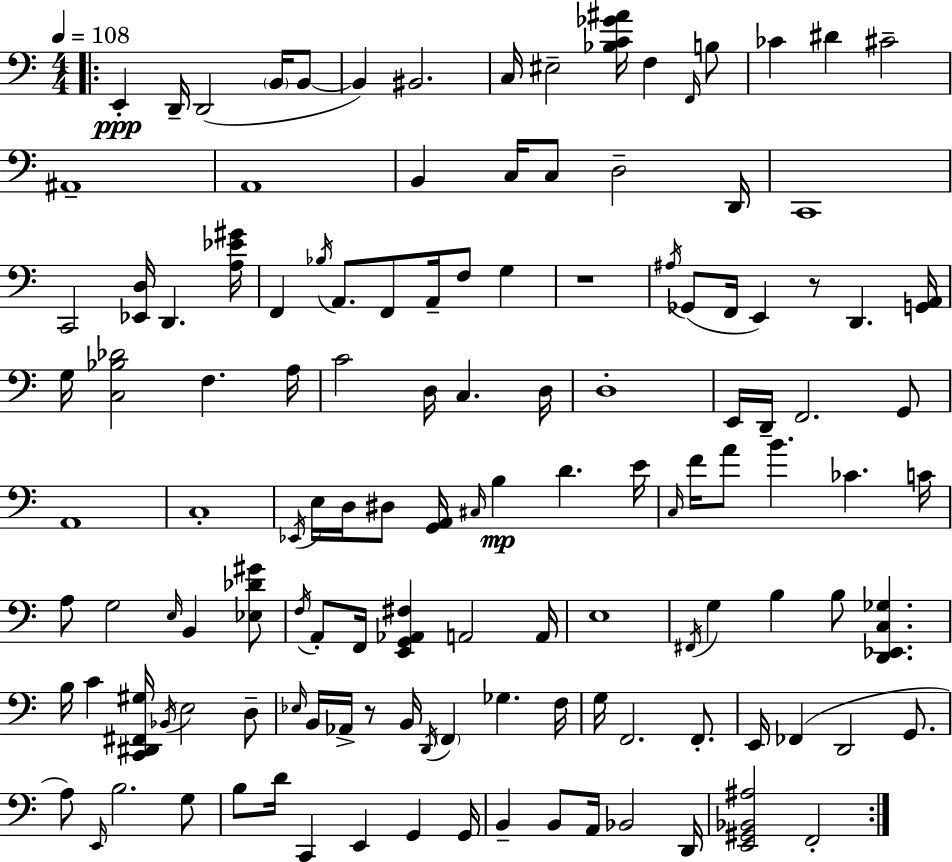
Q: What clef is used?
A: bass